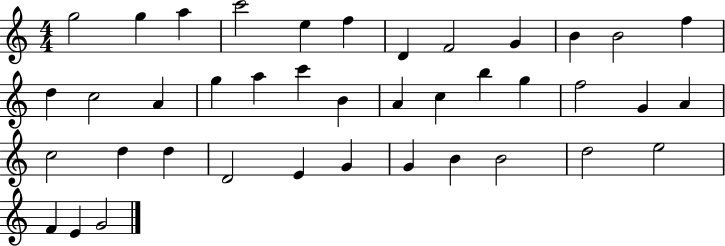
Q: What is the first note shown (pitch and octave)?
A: G5